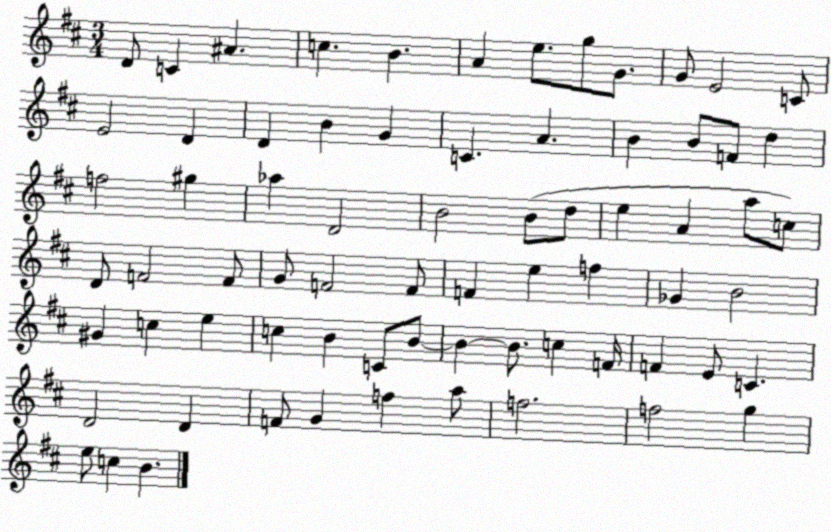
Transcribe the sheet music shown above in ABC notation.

X:1
T:
M:3/4
L:1/8
K:D
D =C2 ^A3 | =c3 B3 | A2 e3/2 g G3/2 | G E4 =C |
E4 D2 | D2 B2 G2 | =C3 A3 | B2 B =F d2 |
=f4 ^g2 | _a2 D4 | B4 (B d | e2 A2 a =c) |
D =F4 =F | G =F4 =F | =F2 e2 =f2 | _G2 B4 |
^G2 =c2 e2 | =c2 B2 =C B- | B2- B3/2 =c2 =F/2 | =F2 E =C3 |
D4 D2 | =F G2 =f2 a | =f6 | =f4 g2 |
e =c2 B3 |]